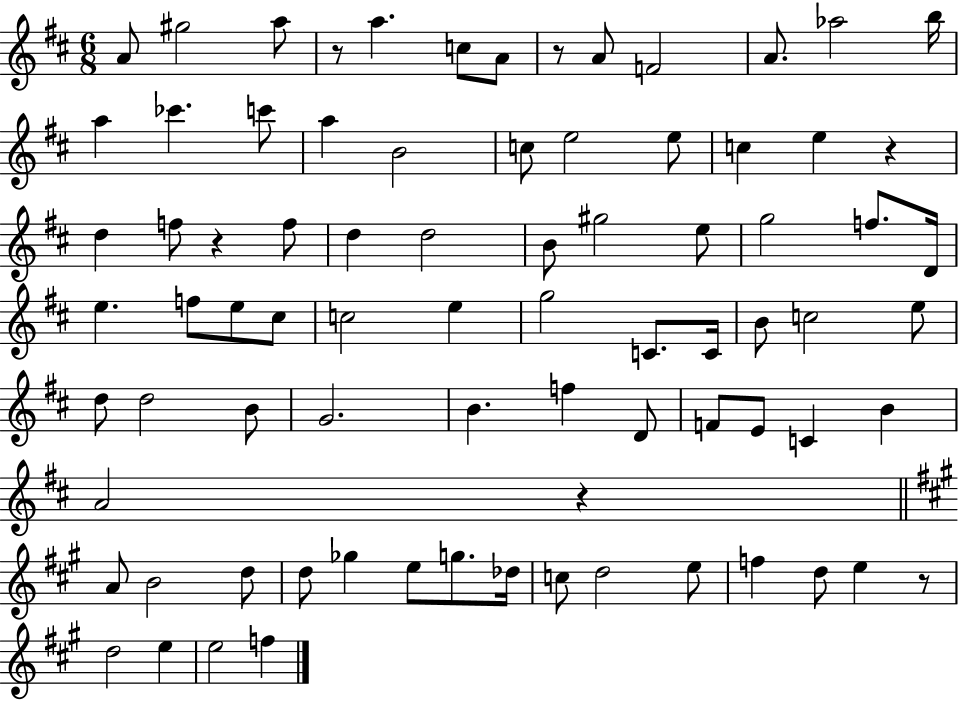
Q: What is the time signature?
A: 6/8